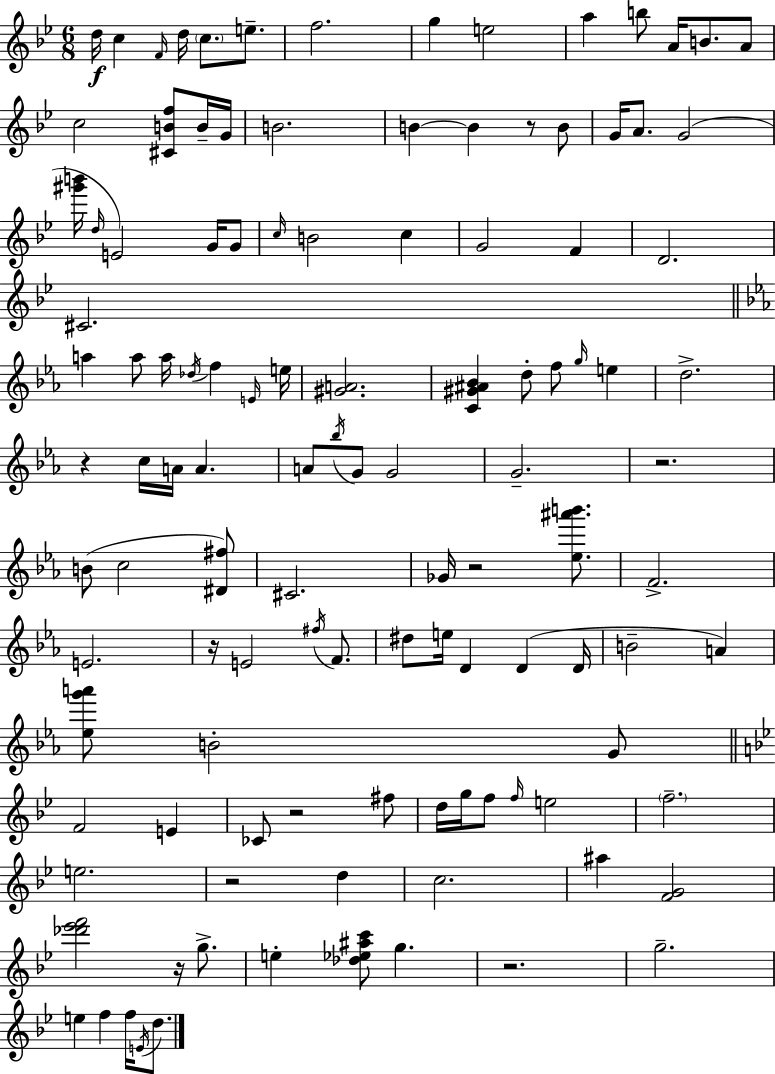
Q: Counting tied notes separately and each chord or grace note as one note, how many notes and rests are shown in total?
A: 115